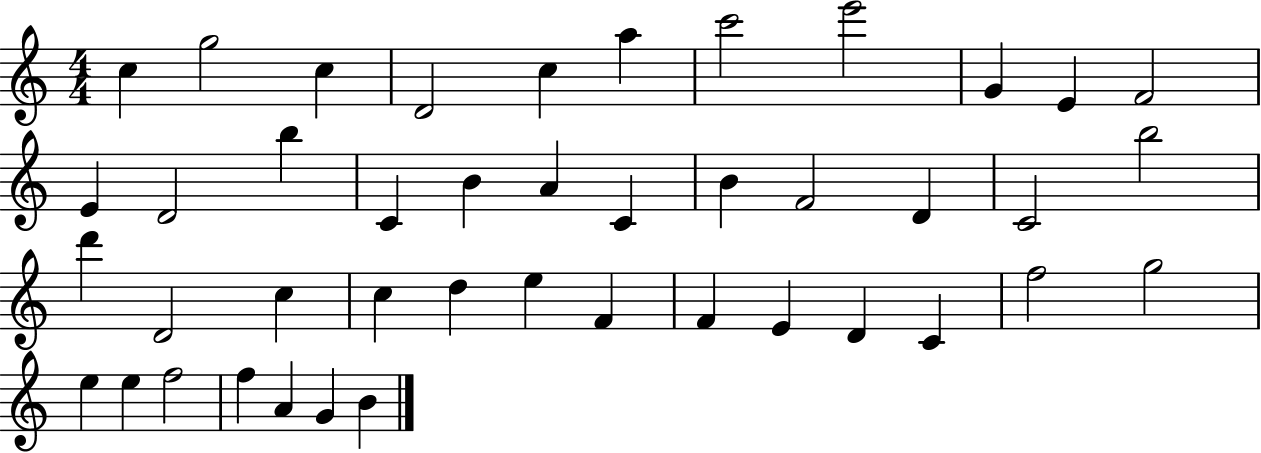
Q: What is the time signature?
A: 4/4